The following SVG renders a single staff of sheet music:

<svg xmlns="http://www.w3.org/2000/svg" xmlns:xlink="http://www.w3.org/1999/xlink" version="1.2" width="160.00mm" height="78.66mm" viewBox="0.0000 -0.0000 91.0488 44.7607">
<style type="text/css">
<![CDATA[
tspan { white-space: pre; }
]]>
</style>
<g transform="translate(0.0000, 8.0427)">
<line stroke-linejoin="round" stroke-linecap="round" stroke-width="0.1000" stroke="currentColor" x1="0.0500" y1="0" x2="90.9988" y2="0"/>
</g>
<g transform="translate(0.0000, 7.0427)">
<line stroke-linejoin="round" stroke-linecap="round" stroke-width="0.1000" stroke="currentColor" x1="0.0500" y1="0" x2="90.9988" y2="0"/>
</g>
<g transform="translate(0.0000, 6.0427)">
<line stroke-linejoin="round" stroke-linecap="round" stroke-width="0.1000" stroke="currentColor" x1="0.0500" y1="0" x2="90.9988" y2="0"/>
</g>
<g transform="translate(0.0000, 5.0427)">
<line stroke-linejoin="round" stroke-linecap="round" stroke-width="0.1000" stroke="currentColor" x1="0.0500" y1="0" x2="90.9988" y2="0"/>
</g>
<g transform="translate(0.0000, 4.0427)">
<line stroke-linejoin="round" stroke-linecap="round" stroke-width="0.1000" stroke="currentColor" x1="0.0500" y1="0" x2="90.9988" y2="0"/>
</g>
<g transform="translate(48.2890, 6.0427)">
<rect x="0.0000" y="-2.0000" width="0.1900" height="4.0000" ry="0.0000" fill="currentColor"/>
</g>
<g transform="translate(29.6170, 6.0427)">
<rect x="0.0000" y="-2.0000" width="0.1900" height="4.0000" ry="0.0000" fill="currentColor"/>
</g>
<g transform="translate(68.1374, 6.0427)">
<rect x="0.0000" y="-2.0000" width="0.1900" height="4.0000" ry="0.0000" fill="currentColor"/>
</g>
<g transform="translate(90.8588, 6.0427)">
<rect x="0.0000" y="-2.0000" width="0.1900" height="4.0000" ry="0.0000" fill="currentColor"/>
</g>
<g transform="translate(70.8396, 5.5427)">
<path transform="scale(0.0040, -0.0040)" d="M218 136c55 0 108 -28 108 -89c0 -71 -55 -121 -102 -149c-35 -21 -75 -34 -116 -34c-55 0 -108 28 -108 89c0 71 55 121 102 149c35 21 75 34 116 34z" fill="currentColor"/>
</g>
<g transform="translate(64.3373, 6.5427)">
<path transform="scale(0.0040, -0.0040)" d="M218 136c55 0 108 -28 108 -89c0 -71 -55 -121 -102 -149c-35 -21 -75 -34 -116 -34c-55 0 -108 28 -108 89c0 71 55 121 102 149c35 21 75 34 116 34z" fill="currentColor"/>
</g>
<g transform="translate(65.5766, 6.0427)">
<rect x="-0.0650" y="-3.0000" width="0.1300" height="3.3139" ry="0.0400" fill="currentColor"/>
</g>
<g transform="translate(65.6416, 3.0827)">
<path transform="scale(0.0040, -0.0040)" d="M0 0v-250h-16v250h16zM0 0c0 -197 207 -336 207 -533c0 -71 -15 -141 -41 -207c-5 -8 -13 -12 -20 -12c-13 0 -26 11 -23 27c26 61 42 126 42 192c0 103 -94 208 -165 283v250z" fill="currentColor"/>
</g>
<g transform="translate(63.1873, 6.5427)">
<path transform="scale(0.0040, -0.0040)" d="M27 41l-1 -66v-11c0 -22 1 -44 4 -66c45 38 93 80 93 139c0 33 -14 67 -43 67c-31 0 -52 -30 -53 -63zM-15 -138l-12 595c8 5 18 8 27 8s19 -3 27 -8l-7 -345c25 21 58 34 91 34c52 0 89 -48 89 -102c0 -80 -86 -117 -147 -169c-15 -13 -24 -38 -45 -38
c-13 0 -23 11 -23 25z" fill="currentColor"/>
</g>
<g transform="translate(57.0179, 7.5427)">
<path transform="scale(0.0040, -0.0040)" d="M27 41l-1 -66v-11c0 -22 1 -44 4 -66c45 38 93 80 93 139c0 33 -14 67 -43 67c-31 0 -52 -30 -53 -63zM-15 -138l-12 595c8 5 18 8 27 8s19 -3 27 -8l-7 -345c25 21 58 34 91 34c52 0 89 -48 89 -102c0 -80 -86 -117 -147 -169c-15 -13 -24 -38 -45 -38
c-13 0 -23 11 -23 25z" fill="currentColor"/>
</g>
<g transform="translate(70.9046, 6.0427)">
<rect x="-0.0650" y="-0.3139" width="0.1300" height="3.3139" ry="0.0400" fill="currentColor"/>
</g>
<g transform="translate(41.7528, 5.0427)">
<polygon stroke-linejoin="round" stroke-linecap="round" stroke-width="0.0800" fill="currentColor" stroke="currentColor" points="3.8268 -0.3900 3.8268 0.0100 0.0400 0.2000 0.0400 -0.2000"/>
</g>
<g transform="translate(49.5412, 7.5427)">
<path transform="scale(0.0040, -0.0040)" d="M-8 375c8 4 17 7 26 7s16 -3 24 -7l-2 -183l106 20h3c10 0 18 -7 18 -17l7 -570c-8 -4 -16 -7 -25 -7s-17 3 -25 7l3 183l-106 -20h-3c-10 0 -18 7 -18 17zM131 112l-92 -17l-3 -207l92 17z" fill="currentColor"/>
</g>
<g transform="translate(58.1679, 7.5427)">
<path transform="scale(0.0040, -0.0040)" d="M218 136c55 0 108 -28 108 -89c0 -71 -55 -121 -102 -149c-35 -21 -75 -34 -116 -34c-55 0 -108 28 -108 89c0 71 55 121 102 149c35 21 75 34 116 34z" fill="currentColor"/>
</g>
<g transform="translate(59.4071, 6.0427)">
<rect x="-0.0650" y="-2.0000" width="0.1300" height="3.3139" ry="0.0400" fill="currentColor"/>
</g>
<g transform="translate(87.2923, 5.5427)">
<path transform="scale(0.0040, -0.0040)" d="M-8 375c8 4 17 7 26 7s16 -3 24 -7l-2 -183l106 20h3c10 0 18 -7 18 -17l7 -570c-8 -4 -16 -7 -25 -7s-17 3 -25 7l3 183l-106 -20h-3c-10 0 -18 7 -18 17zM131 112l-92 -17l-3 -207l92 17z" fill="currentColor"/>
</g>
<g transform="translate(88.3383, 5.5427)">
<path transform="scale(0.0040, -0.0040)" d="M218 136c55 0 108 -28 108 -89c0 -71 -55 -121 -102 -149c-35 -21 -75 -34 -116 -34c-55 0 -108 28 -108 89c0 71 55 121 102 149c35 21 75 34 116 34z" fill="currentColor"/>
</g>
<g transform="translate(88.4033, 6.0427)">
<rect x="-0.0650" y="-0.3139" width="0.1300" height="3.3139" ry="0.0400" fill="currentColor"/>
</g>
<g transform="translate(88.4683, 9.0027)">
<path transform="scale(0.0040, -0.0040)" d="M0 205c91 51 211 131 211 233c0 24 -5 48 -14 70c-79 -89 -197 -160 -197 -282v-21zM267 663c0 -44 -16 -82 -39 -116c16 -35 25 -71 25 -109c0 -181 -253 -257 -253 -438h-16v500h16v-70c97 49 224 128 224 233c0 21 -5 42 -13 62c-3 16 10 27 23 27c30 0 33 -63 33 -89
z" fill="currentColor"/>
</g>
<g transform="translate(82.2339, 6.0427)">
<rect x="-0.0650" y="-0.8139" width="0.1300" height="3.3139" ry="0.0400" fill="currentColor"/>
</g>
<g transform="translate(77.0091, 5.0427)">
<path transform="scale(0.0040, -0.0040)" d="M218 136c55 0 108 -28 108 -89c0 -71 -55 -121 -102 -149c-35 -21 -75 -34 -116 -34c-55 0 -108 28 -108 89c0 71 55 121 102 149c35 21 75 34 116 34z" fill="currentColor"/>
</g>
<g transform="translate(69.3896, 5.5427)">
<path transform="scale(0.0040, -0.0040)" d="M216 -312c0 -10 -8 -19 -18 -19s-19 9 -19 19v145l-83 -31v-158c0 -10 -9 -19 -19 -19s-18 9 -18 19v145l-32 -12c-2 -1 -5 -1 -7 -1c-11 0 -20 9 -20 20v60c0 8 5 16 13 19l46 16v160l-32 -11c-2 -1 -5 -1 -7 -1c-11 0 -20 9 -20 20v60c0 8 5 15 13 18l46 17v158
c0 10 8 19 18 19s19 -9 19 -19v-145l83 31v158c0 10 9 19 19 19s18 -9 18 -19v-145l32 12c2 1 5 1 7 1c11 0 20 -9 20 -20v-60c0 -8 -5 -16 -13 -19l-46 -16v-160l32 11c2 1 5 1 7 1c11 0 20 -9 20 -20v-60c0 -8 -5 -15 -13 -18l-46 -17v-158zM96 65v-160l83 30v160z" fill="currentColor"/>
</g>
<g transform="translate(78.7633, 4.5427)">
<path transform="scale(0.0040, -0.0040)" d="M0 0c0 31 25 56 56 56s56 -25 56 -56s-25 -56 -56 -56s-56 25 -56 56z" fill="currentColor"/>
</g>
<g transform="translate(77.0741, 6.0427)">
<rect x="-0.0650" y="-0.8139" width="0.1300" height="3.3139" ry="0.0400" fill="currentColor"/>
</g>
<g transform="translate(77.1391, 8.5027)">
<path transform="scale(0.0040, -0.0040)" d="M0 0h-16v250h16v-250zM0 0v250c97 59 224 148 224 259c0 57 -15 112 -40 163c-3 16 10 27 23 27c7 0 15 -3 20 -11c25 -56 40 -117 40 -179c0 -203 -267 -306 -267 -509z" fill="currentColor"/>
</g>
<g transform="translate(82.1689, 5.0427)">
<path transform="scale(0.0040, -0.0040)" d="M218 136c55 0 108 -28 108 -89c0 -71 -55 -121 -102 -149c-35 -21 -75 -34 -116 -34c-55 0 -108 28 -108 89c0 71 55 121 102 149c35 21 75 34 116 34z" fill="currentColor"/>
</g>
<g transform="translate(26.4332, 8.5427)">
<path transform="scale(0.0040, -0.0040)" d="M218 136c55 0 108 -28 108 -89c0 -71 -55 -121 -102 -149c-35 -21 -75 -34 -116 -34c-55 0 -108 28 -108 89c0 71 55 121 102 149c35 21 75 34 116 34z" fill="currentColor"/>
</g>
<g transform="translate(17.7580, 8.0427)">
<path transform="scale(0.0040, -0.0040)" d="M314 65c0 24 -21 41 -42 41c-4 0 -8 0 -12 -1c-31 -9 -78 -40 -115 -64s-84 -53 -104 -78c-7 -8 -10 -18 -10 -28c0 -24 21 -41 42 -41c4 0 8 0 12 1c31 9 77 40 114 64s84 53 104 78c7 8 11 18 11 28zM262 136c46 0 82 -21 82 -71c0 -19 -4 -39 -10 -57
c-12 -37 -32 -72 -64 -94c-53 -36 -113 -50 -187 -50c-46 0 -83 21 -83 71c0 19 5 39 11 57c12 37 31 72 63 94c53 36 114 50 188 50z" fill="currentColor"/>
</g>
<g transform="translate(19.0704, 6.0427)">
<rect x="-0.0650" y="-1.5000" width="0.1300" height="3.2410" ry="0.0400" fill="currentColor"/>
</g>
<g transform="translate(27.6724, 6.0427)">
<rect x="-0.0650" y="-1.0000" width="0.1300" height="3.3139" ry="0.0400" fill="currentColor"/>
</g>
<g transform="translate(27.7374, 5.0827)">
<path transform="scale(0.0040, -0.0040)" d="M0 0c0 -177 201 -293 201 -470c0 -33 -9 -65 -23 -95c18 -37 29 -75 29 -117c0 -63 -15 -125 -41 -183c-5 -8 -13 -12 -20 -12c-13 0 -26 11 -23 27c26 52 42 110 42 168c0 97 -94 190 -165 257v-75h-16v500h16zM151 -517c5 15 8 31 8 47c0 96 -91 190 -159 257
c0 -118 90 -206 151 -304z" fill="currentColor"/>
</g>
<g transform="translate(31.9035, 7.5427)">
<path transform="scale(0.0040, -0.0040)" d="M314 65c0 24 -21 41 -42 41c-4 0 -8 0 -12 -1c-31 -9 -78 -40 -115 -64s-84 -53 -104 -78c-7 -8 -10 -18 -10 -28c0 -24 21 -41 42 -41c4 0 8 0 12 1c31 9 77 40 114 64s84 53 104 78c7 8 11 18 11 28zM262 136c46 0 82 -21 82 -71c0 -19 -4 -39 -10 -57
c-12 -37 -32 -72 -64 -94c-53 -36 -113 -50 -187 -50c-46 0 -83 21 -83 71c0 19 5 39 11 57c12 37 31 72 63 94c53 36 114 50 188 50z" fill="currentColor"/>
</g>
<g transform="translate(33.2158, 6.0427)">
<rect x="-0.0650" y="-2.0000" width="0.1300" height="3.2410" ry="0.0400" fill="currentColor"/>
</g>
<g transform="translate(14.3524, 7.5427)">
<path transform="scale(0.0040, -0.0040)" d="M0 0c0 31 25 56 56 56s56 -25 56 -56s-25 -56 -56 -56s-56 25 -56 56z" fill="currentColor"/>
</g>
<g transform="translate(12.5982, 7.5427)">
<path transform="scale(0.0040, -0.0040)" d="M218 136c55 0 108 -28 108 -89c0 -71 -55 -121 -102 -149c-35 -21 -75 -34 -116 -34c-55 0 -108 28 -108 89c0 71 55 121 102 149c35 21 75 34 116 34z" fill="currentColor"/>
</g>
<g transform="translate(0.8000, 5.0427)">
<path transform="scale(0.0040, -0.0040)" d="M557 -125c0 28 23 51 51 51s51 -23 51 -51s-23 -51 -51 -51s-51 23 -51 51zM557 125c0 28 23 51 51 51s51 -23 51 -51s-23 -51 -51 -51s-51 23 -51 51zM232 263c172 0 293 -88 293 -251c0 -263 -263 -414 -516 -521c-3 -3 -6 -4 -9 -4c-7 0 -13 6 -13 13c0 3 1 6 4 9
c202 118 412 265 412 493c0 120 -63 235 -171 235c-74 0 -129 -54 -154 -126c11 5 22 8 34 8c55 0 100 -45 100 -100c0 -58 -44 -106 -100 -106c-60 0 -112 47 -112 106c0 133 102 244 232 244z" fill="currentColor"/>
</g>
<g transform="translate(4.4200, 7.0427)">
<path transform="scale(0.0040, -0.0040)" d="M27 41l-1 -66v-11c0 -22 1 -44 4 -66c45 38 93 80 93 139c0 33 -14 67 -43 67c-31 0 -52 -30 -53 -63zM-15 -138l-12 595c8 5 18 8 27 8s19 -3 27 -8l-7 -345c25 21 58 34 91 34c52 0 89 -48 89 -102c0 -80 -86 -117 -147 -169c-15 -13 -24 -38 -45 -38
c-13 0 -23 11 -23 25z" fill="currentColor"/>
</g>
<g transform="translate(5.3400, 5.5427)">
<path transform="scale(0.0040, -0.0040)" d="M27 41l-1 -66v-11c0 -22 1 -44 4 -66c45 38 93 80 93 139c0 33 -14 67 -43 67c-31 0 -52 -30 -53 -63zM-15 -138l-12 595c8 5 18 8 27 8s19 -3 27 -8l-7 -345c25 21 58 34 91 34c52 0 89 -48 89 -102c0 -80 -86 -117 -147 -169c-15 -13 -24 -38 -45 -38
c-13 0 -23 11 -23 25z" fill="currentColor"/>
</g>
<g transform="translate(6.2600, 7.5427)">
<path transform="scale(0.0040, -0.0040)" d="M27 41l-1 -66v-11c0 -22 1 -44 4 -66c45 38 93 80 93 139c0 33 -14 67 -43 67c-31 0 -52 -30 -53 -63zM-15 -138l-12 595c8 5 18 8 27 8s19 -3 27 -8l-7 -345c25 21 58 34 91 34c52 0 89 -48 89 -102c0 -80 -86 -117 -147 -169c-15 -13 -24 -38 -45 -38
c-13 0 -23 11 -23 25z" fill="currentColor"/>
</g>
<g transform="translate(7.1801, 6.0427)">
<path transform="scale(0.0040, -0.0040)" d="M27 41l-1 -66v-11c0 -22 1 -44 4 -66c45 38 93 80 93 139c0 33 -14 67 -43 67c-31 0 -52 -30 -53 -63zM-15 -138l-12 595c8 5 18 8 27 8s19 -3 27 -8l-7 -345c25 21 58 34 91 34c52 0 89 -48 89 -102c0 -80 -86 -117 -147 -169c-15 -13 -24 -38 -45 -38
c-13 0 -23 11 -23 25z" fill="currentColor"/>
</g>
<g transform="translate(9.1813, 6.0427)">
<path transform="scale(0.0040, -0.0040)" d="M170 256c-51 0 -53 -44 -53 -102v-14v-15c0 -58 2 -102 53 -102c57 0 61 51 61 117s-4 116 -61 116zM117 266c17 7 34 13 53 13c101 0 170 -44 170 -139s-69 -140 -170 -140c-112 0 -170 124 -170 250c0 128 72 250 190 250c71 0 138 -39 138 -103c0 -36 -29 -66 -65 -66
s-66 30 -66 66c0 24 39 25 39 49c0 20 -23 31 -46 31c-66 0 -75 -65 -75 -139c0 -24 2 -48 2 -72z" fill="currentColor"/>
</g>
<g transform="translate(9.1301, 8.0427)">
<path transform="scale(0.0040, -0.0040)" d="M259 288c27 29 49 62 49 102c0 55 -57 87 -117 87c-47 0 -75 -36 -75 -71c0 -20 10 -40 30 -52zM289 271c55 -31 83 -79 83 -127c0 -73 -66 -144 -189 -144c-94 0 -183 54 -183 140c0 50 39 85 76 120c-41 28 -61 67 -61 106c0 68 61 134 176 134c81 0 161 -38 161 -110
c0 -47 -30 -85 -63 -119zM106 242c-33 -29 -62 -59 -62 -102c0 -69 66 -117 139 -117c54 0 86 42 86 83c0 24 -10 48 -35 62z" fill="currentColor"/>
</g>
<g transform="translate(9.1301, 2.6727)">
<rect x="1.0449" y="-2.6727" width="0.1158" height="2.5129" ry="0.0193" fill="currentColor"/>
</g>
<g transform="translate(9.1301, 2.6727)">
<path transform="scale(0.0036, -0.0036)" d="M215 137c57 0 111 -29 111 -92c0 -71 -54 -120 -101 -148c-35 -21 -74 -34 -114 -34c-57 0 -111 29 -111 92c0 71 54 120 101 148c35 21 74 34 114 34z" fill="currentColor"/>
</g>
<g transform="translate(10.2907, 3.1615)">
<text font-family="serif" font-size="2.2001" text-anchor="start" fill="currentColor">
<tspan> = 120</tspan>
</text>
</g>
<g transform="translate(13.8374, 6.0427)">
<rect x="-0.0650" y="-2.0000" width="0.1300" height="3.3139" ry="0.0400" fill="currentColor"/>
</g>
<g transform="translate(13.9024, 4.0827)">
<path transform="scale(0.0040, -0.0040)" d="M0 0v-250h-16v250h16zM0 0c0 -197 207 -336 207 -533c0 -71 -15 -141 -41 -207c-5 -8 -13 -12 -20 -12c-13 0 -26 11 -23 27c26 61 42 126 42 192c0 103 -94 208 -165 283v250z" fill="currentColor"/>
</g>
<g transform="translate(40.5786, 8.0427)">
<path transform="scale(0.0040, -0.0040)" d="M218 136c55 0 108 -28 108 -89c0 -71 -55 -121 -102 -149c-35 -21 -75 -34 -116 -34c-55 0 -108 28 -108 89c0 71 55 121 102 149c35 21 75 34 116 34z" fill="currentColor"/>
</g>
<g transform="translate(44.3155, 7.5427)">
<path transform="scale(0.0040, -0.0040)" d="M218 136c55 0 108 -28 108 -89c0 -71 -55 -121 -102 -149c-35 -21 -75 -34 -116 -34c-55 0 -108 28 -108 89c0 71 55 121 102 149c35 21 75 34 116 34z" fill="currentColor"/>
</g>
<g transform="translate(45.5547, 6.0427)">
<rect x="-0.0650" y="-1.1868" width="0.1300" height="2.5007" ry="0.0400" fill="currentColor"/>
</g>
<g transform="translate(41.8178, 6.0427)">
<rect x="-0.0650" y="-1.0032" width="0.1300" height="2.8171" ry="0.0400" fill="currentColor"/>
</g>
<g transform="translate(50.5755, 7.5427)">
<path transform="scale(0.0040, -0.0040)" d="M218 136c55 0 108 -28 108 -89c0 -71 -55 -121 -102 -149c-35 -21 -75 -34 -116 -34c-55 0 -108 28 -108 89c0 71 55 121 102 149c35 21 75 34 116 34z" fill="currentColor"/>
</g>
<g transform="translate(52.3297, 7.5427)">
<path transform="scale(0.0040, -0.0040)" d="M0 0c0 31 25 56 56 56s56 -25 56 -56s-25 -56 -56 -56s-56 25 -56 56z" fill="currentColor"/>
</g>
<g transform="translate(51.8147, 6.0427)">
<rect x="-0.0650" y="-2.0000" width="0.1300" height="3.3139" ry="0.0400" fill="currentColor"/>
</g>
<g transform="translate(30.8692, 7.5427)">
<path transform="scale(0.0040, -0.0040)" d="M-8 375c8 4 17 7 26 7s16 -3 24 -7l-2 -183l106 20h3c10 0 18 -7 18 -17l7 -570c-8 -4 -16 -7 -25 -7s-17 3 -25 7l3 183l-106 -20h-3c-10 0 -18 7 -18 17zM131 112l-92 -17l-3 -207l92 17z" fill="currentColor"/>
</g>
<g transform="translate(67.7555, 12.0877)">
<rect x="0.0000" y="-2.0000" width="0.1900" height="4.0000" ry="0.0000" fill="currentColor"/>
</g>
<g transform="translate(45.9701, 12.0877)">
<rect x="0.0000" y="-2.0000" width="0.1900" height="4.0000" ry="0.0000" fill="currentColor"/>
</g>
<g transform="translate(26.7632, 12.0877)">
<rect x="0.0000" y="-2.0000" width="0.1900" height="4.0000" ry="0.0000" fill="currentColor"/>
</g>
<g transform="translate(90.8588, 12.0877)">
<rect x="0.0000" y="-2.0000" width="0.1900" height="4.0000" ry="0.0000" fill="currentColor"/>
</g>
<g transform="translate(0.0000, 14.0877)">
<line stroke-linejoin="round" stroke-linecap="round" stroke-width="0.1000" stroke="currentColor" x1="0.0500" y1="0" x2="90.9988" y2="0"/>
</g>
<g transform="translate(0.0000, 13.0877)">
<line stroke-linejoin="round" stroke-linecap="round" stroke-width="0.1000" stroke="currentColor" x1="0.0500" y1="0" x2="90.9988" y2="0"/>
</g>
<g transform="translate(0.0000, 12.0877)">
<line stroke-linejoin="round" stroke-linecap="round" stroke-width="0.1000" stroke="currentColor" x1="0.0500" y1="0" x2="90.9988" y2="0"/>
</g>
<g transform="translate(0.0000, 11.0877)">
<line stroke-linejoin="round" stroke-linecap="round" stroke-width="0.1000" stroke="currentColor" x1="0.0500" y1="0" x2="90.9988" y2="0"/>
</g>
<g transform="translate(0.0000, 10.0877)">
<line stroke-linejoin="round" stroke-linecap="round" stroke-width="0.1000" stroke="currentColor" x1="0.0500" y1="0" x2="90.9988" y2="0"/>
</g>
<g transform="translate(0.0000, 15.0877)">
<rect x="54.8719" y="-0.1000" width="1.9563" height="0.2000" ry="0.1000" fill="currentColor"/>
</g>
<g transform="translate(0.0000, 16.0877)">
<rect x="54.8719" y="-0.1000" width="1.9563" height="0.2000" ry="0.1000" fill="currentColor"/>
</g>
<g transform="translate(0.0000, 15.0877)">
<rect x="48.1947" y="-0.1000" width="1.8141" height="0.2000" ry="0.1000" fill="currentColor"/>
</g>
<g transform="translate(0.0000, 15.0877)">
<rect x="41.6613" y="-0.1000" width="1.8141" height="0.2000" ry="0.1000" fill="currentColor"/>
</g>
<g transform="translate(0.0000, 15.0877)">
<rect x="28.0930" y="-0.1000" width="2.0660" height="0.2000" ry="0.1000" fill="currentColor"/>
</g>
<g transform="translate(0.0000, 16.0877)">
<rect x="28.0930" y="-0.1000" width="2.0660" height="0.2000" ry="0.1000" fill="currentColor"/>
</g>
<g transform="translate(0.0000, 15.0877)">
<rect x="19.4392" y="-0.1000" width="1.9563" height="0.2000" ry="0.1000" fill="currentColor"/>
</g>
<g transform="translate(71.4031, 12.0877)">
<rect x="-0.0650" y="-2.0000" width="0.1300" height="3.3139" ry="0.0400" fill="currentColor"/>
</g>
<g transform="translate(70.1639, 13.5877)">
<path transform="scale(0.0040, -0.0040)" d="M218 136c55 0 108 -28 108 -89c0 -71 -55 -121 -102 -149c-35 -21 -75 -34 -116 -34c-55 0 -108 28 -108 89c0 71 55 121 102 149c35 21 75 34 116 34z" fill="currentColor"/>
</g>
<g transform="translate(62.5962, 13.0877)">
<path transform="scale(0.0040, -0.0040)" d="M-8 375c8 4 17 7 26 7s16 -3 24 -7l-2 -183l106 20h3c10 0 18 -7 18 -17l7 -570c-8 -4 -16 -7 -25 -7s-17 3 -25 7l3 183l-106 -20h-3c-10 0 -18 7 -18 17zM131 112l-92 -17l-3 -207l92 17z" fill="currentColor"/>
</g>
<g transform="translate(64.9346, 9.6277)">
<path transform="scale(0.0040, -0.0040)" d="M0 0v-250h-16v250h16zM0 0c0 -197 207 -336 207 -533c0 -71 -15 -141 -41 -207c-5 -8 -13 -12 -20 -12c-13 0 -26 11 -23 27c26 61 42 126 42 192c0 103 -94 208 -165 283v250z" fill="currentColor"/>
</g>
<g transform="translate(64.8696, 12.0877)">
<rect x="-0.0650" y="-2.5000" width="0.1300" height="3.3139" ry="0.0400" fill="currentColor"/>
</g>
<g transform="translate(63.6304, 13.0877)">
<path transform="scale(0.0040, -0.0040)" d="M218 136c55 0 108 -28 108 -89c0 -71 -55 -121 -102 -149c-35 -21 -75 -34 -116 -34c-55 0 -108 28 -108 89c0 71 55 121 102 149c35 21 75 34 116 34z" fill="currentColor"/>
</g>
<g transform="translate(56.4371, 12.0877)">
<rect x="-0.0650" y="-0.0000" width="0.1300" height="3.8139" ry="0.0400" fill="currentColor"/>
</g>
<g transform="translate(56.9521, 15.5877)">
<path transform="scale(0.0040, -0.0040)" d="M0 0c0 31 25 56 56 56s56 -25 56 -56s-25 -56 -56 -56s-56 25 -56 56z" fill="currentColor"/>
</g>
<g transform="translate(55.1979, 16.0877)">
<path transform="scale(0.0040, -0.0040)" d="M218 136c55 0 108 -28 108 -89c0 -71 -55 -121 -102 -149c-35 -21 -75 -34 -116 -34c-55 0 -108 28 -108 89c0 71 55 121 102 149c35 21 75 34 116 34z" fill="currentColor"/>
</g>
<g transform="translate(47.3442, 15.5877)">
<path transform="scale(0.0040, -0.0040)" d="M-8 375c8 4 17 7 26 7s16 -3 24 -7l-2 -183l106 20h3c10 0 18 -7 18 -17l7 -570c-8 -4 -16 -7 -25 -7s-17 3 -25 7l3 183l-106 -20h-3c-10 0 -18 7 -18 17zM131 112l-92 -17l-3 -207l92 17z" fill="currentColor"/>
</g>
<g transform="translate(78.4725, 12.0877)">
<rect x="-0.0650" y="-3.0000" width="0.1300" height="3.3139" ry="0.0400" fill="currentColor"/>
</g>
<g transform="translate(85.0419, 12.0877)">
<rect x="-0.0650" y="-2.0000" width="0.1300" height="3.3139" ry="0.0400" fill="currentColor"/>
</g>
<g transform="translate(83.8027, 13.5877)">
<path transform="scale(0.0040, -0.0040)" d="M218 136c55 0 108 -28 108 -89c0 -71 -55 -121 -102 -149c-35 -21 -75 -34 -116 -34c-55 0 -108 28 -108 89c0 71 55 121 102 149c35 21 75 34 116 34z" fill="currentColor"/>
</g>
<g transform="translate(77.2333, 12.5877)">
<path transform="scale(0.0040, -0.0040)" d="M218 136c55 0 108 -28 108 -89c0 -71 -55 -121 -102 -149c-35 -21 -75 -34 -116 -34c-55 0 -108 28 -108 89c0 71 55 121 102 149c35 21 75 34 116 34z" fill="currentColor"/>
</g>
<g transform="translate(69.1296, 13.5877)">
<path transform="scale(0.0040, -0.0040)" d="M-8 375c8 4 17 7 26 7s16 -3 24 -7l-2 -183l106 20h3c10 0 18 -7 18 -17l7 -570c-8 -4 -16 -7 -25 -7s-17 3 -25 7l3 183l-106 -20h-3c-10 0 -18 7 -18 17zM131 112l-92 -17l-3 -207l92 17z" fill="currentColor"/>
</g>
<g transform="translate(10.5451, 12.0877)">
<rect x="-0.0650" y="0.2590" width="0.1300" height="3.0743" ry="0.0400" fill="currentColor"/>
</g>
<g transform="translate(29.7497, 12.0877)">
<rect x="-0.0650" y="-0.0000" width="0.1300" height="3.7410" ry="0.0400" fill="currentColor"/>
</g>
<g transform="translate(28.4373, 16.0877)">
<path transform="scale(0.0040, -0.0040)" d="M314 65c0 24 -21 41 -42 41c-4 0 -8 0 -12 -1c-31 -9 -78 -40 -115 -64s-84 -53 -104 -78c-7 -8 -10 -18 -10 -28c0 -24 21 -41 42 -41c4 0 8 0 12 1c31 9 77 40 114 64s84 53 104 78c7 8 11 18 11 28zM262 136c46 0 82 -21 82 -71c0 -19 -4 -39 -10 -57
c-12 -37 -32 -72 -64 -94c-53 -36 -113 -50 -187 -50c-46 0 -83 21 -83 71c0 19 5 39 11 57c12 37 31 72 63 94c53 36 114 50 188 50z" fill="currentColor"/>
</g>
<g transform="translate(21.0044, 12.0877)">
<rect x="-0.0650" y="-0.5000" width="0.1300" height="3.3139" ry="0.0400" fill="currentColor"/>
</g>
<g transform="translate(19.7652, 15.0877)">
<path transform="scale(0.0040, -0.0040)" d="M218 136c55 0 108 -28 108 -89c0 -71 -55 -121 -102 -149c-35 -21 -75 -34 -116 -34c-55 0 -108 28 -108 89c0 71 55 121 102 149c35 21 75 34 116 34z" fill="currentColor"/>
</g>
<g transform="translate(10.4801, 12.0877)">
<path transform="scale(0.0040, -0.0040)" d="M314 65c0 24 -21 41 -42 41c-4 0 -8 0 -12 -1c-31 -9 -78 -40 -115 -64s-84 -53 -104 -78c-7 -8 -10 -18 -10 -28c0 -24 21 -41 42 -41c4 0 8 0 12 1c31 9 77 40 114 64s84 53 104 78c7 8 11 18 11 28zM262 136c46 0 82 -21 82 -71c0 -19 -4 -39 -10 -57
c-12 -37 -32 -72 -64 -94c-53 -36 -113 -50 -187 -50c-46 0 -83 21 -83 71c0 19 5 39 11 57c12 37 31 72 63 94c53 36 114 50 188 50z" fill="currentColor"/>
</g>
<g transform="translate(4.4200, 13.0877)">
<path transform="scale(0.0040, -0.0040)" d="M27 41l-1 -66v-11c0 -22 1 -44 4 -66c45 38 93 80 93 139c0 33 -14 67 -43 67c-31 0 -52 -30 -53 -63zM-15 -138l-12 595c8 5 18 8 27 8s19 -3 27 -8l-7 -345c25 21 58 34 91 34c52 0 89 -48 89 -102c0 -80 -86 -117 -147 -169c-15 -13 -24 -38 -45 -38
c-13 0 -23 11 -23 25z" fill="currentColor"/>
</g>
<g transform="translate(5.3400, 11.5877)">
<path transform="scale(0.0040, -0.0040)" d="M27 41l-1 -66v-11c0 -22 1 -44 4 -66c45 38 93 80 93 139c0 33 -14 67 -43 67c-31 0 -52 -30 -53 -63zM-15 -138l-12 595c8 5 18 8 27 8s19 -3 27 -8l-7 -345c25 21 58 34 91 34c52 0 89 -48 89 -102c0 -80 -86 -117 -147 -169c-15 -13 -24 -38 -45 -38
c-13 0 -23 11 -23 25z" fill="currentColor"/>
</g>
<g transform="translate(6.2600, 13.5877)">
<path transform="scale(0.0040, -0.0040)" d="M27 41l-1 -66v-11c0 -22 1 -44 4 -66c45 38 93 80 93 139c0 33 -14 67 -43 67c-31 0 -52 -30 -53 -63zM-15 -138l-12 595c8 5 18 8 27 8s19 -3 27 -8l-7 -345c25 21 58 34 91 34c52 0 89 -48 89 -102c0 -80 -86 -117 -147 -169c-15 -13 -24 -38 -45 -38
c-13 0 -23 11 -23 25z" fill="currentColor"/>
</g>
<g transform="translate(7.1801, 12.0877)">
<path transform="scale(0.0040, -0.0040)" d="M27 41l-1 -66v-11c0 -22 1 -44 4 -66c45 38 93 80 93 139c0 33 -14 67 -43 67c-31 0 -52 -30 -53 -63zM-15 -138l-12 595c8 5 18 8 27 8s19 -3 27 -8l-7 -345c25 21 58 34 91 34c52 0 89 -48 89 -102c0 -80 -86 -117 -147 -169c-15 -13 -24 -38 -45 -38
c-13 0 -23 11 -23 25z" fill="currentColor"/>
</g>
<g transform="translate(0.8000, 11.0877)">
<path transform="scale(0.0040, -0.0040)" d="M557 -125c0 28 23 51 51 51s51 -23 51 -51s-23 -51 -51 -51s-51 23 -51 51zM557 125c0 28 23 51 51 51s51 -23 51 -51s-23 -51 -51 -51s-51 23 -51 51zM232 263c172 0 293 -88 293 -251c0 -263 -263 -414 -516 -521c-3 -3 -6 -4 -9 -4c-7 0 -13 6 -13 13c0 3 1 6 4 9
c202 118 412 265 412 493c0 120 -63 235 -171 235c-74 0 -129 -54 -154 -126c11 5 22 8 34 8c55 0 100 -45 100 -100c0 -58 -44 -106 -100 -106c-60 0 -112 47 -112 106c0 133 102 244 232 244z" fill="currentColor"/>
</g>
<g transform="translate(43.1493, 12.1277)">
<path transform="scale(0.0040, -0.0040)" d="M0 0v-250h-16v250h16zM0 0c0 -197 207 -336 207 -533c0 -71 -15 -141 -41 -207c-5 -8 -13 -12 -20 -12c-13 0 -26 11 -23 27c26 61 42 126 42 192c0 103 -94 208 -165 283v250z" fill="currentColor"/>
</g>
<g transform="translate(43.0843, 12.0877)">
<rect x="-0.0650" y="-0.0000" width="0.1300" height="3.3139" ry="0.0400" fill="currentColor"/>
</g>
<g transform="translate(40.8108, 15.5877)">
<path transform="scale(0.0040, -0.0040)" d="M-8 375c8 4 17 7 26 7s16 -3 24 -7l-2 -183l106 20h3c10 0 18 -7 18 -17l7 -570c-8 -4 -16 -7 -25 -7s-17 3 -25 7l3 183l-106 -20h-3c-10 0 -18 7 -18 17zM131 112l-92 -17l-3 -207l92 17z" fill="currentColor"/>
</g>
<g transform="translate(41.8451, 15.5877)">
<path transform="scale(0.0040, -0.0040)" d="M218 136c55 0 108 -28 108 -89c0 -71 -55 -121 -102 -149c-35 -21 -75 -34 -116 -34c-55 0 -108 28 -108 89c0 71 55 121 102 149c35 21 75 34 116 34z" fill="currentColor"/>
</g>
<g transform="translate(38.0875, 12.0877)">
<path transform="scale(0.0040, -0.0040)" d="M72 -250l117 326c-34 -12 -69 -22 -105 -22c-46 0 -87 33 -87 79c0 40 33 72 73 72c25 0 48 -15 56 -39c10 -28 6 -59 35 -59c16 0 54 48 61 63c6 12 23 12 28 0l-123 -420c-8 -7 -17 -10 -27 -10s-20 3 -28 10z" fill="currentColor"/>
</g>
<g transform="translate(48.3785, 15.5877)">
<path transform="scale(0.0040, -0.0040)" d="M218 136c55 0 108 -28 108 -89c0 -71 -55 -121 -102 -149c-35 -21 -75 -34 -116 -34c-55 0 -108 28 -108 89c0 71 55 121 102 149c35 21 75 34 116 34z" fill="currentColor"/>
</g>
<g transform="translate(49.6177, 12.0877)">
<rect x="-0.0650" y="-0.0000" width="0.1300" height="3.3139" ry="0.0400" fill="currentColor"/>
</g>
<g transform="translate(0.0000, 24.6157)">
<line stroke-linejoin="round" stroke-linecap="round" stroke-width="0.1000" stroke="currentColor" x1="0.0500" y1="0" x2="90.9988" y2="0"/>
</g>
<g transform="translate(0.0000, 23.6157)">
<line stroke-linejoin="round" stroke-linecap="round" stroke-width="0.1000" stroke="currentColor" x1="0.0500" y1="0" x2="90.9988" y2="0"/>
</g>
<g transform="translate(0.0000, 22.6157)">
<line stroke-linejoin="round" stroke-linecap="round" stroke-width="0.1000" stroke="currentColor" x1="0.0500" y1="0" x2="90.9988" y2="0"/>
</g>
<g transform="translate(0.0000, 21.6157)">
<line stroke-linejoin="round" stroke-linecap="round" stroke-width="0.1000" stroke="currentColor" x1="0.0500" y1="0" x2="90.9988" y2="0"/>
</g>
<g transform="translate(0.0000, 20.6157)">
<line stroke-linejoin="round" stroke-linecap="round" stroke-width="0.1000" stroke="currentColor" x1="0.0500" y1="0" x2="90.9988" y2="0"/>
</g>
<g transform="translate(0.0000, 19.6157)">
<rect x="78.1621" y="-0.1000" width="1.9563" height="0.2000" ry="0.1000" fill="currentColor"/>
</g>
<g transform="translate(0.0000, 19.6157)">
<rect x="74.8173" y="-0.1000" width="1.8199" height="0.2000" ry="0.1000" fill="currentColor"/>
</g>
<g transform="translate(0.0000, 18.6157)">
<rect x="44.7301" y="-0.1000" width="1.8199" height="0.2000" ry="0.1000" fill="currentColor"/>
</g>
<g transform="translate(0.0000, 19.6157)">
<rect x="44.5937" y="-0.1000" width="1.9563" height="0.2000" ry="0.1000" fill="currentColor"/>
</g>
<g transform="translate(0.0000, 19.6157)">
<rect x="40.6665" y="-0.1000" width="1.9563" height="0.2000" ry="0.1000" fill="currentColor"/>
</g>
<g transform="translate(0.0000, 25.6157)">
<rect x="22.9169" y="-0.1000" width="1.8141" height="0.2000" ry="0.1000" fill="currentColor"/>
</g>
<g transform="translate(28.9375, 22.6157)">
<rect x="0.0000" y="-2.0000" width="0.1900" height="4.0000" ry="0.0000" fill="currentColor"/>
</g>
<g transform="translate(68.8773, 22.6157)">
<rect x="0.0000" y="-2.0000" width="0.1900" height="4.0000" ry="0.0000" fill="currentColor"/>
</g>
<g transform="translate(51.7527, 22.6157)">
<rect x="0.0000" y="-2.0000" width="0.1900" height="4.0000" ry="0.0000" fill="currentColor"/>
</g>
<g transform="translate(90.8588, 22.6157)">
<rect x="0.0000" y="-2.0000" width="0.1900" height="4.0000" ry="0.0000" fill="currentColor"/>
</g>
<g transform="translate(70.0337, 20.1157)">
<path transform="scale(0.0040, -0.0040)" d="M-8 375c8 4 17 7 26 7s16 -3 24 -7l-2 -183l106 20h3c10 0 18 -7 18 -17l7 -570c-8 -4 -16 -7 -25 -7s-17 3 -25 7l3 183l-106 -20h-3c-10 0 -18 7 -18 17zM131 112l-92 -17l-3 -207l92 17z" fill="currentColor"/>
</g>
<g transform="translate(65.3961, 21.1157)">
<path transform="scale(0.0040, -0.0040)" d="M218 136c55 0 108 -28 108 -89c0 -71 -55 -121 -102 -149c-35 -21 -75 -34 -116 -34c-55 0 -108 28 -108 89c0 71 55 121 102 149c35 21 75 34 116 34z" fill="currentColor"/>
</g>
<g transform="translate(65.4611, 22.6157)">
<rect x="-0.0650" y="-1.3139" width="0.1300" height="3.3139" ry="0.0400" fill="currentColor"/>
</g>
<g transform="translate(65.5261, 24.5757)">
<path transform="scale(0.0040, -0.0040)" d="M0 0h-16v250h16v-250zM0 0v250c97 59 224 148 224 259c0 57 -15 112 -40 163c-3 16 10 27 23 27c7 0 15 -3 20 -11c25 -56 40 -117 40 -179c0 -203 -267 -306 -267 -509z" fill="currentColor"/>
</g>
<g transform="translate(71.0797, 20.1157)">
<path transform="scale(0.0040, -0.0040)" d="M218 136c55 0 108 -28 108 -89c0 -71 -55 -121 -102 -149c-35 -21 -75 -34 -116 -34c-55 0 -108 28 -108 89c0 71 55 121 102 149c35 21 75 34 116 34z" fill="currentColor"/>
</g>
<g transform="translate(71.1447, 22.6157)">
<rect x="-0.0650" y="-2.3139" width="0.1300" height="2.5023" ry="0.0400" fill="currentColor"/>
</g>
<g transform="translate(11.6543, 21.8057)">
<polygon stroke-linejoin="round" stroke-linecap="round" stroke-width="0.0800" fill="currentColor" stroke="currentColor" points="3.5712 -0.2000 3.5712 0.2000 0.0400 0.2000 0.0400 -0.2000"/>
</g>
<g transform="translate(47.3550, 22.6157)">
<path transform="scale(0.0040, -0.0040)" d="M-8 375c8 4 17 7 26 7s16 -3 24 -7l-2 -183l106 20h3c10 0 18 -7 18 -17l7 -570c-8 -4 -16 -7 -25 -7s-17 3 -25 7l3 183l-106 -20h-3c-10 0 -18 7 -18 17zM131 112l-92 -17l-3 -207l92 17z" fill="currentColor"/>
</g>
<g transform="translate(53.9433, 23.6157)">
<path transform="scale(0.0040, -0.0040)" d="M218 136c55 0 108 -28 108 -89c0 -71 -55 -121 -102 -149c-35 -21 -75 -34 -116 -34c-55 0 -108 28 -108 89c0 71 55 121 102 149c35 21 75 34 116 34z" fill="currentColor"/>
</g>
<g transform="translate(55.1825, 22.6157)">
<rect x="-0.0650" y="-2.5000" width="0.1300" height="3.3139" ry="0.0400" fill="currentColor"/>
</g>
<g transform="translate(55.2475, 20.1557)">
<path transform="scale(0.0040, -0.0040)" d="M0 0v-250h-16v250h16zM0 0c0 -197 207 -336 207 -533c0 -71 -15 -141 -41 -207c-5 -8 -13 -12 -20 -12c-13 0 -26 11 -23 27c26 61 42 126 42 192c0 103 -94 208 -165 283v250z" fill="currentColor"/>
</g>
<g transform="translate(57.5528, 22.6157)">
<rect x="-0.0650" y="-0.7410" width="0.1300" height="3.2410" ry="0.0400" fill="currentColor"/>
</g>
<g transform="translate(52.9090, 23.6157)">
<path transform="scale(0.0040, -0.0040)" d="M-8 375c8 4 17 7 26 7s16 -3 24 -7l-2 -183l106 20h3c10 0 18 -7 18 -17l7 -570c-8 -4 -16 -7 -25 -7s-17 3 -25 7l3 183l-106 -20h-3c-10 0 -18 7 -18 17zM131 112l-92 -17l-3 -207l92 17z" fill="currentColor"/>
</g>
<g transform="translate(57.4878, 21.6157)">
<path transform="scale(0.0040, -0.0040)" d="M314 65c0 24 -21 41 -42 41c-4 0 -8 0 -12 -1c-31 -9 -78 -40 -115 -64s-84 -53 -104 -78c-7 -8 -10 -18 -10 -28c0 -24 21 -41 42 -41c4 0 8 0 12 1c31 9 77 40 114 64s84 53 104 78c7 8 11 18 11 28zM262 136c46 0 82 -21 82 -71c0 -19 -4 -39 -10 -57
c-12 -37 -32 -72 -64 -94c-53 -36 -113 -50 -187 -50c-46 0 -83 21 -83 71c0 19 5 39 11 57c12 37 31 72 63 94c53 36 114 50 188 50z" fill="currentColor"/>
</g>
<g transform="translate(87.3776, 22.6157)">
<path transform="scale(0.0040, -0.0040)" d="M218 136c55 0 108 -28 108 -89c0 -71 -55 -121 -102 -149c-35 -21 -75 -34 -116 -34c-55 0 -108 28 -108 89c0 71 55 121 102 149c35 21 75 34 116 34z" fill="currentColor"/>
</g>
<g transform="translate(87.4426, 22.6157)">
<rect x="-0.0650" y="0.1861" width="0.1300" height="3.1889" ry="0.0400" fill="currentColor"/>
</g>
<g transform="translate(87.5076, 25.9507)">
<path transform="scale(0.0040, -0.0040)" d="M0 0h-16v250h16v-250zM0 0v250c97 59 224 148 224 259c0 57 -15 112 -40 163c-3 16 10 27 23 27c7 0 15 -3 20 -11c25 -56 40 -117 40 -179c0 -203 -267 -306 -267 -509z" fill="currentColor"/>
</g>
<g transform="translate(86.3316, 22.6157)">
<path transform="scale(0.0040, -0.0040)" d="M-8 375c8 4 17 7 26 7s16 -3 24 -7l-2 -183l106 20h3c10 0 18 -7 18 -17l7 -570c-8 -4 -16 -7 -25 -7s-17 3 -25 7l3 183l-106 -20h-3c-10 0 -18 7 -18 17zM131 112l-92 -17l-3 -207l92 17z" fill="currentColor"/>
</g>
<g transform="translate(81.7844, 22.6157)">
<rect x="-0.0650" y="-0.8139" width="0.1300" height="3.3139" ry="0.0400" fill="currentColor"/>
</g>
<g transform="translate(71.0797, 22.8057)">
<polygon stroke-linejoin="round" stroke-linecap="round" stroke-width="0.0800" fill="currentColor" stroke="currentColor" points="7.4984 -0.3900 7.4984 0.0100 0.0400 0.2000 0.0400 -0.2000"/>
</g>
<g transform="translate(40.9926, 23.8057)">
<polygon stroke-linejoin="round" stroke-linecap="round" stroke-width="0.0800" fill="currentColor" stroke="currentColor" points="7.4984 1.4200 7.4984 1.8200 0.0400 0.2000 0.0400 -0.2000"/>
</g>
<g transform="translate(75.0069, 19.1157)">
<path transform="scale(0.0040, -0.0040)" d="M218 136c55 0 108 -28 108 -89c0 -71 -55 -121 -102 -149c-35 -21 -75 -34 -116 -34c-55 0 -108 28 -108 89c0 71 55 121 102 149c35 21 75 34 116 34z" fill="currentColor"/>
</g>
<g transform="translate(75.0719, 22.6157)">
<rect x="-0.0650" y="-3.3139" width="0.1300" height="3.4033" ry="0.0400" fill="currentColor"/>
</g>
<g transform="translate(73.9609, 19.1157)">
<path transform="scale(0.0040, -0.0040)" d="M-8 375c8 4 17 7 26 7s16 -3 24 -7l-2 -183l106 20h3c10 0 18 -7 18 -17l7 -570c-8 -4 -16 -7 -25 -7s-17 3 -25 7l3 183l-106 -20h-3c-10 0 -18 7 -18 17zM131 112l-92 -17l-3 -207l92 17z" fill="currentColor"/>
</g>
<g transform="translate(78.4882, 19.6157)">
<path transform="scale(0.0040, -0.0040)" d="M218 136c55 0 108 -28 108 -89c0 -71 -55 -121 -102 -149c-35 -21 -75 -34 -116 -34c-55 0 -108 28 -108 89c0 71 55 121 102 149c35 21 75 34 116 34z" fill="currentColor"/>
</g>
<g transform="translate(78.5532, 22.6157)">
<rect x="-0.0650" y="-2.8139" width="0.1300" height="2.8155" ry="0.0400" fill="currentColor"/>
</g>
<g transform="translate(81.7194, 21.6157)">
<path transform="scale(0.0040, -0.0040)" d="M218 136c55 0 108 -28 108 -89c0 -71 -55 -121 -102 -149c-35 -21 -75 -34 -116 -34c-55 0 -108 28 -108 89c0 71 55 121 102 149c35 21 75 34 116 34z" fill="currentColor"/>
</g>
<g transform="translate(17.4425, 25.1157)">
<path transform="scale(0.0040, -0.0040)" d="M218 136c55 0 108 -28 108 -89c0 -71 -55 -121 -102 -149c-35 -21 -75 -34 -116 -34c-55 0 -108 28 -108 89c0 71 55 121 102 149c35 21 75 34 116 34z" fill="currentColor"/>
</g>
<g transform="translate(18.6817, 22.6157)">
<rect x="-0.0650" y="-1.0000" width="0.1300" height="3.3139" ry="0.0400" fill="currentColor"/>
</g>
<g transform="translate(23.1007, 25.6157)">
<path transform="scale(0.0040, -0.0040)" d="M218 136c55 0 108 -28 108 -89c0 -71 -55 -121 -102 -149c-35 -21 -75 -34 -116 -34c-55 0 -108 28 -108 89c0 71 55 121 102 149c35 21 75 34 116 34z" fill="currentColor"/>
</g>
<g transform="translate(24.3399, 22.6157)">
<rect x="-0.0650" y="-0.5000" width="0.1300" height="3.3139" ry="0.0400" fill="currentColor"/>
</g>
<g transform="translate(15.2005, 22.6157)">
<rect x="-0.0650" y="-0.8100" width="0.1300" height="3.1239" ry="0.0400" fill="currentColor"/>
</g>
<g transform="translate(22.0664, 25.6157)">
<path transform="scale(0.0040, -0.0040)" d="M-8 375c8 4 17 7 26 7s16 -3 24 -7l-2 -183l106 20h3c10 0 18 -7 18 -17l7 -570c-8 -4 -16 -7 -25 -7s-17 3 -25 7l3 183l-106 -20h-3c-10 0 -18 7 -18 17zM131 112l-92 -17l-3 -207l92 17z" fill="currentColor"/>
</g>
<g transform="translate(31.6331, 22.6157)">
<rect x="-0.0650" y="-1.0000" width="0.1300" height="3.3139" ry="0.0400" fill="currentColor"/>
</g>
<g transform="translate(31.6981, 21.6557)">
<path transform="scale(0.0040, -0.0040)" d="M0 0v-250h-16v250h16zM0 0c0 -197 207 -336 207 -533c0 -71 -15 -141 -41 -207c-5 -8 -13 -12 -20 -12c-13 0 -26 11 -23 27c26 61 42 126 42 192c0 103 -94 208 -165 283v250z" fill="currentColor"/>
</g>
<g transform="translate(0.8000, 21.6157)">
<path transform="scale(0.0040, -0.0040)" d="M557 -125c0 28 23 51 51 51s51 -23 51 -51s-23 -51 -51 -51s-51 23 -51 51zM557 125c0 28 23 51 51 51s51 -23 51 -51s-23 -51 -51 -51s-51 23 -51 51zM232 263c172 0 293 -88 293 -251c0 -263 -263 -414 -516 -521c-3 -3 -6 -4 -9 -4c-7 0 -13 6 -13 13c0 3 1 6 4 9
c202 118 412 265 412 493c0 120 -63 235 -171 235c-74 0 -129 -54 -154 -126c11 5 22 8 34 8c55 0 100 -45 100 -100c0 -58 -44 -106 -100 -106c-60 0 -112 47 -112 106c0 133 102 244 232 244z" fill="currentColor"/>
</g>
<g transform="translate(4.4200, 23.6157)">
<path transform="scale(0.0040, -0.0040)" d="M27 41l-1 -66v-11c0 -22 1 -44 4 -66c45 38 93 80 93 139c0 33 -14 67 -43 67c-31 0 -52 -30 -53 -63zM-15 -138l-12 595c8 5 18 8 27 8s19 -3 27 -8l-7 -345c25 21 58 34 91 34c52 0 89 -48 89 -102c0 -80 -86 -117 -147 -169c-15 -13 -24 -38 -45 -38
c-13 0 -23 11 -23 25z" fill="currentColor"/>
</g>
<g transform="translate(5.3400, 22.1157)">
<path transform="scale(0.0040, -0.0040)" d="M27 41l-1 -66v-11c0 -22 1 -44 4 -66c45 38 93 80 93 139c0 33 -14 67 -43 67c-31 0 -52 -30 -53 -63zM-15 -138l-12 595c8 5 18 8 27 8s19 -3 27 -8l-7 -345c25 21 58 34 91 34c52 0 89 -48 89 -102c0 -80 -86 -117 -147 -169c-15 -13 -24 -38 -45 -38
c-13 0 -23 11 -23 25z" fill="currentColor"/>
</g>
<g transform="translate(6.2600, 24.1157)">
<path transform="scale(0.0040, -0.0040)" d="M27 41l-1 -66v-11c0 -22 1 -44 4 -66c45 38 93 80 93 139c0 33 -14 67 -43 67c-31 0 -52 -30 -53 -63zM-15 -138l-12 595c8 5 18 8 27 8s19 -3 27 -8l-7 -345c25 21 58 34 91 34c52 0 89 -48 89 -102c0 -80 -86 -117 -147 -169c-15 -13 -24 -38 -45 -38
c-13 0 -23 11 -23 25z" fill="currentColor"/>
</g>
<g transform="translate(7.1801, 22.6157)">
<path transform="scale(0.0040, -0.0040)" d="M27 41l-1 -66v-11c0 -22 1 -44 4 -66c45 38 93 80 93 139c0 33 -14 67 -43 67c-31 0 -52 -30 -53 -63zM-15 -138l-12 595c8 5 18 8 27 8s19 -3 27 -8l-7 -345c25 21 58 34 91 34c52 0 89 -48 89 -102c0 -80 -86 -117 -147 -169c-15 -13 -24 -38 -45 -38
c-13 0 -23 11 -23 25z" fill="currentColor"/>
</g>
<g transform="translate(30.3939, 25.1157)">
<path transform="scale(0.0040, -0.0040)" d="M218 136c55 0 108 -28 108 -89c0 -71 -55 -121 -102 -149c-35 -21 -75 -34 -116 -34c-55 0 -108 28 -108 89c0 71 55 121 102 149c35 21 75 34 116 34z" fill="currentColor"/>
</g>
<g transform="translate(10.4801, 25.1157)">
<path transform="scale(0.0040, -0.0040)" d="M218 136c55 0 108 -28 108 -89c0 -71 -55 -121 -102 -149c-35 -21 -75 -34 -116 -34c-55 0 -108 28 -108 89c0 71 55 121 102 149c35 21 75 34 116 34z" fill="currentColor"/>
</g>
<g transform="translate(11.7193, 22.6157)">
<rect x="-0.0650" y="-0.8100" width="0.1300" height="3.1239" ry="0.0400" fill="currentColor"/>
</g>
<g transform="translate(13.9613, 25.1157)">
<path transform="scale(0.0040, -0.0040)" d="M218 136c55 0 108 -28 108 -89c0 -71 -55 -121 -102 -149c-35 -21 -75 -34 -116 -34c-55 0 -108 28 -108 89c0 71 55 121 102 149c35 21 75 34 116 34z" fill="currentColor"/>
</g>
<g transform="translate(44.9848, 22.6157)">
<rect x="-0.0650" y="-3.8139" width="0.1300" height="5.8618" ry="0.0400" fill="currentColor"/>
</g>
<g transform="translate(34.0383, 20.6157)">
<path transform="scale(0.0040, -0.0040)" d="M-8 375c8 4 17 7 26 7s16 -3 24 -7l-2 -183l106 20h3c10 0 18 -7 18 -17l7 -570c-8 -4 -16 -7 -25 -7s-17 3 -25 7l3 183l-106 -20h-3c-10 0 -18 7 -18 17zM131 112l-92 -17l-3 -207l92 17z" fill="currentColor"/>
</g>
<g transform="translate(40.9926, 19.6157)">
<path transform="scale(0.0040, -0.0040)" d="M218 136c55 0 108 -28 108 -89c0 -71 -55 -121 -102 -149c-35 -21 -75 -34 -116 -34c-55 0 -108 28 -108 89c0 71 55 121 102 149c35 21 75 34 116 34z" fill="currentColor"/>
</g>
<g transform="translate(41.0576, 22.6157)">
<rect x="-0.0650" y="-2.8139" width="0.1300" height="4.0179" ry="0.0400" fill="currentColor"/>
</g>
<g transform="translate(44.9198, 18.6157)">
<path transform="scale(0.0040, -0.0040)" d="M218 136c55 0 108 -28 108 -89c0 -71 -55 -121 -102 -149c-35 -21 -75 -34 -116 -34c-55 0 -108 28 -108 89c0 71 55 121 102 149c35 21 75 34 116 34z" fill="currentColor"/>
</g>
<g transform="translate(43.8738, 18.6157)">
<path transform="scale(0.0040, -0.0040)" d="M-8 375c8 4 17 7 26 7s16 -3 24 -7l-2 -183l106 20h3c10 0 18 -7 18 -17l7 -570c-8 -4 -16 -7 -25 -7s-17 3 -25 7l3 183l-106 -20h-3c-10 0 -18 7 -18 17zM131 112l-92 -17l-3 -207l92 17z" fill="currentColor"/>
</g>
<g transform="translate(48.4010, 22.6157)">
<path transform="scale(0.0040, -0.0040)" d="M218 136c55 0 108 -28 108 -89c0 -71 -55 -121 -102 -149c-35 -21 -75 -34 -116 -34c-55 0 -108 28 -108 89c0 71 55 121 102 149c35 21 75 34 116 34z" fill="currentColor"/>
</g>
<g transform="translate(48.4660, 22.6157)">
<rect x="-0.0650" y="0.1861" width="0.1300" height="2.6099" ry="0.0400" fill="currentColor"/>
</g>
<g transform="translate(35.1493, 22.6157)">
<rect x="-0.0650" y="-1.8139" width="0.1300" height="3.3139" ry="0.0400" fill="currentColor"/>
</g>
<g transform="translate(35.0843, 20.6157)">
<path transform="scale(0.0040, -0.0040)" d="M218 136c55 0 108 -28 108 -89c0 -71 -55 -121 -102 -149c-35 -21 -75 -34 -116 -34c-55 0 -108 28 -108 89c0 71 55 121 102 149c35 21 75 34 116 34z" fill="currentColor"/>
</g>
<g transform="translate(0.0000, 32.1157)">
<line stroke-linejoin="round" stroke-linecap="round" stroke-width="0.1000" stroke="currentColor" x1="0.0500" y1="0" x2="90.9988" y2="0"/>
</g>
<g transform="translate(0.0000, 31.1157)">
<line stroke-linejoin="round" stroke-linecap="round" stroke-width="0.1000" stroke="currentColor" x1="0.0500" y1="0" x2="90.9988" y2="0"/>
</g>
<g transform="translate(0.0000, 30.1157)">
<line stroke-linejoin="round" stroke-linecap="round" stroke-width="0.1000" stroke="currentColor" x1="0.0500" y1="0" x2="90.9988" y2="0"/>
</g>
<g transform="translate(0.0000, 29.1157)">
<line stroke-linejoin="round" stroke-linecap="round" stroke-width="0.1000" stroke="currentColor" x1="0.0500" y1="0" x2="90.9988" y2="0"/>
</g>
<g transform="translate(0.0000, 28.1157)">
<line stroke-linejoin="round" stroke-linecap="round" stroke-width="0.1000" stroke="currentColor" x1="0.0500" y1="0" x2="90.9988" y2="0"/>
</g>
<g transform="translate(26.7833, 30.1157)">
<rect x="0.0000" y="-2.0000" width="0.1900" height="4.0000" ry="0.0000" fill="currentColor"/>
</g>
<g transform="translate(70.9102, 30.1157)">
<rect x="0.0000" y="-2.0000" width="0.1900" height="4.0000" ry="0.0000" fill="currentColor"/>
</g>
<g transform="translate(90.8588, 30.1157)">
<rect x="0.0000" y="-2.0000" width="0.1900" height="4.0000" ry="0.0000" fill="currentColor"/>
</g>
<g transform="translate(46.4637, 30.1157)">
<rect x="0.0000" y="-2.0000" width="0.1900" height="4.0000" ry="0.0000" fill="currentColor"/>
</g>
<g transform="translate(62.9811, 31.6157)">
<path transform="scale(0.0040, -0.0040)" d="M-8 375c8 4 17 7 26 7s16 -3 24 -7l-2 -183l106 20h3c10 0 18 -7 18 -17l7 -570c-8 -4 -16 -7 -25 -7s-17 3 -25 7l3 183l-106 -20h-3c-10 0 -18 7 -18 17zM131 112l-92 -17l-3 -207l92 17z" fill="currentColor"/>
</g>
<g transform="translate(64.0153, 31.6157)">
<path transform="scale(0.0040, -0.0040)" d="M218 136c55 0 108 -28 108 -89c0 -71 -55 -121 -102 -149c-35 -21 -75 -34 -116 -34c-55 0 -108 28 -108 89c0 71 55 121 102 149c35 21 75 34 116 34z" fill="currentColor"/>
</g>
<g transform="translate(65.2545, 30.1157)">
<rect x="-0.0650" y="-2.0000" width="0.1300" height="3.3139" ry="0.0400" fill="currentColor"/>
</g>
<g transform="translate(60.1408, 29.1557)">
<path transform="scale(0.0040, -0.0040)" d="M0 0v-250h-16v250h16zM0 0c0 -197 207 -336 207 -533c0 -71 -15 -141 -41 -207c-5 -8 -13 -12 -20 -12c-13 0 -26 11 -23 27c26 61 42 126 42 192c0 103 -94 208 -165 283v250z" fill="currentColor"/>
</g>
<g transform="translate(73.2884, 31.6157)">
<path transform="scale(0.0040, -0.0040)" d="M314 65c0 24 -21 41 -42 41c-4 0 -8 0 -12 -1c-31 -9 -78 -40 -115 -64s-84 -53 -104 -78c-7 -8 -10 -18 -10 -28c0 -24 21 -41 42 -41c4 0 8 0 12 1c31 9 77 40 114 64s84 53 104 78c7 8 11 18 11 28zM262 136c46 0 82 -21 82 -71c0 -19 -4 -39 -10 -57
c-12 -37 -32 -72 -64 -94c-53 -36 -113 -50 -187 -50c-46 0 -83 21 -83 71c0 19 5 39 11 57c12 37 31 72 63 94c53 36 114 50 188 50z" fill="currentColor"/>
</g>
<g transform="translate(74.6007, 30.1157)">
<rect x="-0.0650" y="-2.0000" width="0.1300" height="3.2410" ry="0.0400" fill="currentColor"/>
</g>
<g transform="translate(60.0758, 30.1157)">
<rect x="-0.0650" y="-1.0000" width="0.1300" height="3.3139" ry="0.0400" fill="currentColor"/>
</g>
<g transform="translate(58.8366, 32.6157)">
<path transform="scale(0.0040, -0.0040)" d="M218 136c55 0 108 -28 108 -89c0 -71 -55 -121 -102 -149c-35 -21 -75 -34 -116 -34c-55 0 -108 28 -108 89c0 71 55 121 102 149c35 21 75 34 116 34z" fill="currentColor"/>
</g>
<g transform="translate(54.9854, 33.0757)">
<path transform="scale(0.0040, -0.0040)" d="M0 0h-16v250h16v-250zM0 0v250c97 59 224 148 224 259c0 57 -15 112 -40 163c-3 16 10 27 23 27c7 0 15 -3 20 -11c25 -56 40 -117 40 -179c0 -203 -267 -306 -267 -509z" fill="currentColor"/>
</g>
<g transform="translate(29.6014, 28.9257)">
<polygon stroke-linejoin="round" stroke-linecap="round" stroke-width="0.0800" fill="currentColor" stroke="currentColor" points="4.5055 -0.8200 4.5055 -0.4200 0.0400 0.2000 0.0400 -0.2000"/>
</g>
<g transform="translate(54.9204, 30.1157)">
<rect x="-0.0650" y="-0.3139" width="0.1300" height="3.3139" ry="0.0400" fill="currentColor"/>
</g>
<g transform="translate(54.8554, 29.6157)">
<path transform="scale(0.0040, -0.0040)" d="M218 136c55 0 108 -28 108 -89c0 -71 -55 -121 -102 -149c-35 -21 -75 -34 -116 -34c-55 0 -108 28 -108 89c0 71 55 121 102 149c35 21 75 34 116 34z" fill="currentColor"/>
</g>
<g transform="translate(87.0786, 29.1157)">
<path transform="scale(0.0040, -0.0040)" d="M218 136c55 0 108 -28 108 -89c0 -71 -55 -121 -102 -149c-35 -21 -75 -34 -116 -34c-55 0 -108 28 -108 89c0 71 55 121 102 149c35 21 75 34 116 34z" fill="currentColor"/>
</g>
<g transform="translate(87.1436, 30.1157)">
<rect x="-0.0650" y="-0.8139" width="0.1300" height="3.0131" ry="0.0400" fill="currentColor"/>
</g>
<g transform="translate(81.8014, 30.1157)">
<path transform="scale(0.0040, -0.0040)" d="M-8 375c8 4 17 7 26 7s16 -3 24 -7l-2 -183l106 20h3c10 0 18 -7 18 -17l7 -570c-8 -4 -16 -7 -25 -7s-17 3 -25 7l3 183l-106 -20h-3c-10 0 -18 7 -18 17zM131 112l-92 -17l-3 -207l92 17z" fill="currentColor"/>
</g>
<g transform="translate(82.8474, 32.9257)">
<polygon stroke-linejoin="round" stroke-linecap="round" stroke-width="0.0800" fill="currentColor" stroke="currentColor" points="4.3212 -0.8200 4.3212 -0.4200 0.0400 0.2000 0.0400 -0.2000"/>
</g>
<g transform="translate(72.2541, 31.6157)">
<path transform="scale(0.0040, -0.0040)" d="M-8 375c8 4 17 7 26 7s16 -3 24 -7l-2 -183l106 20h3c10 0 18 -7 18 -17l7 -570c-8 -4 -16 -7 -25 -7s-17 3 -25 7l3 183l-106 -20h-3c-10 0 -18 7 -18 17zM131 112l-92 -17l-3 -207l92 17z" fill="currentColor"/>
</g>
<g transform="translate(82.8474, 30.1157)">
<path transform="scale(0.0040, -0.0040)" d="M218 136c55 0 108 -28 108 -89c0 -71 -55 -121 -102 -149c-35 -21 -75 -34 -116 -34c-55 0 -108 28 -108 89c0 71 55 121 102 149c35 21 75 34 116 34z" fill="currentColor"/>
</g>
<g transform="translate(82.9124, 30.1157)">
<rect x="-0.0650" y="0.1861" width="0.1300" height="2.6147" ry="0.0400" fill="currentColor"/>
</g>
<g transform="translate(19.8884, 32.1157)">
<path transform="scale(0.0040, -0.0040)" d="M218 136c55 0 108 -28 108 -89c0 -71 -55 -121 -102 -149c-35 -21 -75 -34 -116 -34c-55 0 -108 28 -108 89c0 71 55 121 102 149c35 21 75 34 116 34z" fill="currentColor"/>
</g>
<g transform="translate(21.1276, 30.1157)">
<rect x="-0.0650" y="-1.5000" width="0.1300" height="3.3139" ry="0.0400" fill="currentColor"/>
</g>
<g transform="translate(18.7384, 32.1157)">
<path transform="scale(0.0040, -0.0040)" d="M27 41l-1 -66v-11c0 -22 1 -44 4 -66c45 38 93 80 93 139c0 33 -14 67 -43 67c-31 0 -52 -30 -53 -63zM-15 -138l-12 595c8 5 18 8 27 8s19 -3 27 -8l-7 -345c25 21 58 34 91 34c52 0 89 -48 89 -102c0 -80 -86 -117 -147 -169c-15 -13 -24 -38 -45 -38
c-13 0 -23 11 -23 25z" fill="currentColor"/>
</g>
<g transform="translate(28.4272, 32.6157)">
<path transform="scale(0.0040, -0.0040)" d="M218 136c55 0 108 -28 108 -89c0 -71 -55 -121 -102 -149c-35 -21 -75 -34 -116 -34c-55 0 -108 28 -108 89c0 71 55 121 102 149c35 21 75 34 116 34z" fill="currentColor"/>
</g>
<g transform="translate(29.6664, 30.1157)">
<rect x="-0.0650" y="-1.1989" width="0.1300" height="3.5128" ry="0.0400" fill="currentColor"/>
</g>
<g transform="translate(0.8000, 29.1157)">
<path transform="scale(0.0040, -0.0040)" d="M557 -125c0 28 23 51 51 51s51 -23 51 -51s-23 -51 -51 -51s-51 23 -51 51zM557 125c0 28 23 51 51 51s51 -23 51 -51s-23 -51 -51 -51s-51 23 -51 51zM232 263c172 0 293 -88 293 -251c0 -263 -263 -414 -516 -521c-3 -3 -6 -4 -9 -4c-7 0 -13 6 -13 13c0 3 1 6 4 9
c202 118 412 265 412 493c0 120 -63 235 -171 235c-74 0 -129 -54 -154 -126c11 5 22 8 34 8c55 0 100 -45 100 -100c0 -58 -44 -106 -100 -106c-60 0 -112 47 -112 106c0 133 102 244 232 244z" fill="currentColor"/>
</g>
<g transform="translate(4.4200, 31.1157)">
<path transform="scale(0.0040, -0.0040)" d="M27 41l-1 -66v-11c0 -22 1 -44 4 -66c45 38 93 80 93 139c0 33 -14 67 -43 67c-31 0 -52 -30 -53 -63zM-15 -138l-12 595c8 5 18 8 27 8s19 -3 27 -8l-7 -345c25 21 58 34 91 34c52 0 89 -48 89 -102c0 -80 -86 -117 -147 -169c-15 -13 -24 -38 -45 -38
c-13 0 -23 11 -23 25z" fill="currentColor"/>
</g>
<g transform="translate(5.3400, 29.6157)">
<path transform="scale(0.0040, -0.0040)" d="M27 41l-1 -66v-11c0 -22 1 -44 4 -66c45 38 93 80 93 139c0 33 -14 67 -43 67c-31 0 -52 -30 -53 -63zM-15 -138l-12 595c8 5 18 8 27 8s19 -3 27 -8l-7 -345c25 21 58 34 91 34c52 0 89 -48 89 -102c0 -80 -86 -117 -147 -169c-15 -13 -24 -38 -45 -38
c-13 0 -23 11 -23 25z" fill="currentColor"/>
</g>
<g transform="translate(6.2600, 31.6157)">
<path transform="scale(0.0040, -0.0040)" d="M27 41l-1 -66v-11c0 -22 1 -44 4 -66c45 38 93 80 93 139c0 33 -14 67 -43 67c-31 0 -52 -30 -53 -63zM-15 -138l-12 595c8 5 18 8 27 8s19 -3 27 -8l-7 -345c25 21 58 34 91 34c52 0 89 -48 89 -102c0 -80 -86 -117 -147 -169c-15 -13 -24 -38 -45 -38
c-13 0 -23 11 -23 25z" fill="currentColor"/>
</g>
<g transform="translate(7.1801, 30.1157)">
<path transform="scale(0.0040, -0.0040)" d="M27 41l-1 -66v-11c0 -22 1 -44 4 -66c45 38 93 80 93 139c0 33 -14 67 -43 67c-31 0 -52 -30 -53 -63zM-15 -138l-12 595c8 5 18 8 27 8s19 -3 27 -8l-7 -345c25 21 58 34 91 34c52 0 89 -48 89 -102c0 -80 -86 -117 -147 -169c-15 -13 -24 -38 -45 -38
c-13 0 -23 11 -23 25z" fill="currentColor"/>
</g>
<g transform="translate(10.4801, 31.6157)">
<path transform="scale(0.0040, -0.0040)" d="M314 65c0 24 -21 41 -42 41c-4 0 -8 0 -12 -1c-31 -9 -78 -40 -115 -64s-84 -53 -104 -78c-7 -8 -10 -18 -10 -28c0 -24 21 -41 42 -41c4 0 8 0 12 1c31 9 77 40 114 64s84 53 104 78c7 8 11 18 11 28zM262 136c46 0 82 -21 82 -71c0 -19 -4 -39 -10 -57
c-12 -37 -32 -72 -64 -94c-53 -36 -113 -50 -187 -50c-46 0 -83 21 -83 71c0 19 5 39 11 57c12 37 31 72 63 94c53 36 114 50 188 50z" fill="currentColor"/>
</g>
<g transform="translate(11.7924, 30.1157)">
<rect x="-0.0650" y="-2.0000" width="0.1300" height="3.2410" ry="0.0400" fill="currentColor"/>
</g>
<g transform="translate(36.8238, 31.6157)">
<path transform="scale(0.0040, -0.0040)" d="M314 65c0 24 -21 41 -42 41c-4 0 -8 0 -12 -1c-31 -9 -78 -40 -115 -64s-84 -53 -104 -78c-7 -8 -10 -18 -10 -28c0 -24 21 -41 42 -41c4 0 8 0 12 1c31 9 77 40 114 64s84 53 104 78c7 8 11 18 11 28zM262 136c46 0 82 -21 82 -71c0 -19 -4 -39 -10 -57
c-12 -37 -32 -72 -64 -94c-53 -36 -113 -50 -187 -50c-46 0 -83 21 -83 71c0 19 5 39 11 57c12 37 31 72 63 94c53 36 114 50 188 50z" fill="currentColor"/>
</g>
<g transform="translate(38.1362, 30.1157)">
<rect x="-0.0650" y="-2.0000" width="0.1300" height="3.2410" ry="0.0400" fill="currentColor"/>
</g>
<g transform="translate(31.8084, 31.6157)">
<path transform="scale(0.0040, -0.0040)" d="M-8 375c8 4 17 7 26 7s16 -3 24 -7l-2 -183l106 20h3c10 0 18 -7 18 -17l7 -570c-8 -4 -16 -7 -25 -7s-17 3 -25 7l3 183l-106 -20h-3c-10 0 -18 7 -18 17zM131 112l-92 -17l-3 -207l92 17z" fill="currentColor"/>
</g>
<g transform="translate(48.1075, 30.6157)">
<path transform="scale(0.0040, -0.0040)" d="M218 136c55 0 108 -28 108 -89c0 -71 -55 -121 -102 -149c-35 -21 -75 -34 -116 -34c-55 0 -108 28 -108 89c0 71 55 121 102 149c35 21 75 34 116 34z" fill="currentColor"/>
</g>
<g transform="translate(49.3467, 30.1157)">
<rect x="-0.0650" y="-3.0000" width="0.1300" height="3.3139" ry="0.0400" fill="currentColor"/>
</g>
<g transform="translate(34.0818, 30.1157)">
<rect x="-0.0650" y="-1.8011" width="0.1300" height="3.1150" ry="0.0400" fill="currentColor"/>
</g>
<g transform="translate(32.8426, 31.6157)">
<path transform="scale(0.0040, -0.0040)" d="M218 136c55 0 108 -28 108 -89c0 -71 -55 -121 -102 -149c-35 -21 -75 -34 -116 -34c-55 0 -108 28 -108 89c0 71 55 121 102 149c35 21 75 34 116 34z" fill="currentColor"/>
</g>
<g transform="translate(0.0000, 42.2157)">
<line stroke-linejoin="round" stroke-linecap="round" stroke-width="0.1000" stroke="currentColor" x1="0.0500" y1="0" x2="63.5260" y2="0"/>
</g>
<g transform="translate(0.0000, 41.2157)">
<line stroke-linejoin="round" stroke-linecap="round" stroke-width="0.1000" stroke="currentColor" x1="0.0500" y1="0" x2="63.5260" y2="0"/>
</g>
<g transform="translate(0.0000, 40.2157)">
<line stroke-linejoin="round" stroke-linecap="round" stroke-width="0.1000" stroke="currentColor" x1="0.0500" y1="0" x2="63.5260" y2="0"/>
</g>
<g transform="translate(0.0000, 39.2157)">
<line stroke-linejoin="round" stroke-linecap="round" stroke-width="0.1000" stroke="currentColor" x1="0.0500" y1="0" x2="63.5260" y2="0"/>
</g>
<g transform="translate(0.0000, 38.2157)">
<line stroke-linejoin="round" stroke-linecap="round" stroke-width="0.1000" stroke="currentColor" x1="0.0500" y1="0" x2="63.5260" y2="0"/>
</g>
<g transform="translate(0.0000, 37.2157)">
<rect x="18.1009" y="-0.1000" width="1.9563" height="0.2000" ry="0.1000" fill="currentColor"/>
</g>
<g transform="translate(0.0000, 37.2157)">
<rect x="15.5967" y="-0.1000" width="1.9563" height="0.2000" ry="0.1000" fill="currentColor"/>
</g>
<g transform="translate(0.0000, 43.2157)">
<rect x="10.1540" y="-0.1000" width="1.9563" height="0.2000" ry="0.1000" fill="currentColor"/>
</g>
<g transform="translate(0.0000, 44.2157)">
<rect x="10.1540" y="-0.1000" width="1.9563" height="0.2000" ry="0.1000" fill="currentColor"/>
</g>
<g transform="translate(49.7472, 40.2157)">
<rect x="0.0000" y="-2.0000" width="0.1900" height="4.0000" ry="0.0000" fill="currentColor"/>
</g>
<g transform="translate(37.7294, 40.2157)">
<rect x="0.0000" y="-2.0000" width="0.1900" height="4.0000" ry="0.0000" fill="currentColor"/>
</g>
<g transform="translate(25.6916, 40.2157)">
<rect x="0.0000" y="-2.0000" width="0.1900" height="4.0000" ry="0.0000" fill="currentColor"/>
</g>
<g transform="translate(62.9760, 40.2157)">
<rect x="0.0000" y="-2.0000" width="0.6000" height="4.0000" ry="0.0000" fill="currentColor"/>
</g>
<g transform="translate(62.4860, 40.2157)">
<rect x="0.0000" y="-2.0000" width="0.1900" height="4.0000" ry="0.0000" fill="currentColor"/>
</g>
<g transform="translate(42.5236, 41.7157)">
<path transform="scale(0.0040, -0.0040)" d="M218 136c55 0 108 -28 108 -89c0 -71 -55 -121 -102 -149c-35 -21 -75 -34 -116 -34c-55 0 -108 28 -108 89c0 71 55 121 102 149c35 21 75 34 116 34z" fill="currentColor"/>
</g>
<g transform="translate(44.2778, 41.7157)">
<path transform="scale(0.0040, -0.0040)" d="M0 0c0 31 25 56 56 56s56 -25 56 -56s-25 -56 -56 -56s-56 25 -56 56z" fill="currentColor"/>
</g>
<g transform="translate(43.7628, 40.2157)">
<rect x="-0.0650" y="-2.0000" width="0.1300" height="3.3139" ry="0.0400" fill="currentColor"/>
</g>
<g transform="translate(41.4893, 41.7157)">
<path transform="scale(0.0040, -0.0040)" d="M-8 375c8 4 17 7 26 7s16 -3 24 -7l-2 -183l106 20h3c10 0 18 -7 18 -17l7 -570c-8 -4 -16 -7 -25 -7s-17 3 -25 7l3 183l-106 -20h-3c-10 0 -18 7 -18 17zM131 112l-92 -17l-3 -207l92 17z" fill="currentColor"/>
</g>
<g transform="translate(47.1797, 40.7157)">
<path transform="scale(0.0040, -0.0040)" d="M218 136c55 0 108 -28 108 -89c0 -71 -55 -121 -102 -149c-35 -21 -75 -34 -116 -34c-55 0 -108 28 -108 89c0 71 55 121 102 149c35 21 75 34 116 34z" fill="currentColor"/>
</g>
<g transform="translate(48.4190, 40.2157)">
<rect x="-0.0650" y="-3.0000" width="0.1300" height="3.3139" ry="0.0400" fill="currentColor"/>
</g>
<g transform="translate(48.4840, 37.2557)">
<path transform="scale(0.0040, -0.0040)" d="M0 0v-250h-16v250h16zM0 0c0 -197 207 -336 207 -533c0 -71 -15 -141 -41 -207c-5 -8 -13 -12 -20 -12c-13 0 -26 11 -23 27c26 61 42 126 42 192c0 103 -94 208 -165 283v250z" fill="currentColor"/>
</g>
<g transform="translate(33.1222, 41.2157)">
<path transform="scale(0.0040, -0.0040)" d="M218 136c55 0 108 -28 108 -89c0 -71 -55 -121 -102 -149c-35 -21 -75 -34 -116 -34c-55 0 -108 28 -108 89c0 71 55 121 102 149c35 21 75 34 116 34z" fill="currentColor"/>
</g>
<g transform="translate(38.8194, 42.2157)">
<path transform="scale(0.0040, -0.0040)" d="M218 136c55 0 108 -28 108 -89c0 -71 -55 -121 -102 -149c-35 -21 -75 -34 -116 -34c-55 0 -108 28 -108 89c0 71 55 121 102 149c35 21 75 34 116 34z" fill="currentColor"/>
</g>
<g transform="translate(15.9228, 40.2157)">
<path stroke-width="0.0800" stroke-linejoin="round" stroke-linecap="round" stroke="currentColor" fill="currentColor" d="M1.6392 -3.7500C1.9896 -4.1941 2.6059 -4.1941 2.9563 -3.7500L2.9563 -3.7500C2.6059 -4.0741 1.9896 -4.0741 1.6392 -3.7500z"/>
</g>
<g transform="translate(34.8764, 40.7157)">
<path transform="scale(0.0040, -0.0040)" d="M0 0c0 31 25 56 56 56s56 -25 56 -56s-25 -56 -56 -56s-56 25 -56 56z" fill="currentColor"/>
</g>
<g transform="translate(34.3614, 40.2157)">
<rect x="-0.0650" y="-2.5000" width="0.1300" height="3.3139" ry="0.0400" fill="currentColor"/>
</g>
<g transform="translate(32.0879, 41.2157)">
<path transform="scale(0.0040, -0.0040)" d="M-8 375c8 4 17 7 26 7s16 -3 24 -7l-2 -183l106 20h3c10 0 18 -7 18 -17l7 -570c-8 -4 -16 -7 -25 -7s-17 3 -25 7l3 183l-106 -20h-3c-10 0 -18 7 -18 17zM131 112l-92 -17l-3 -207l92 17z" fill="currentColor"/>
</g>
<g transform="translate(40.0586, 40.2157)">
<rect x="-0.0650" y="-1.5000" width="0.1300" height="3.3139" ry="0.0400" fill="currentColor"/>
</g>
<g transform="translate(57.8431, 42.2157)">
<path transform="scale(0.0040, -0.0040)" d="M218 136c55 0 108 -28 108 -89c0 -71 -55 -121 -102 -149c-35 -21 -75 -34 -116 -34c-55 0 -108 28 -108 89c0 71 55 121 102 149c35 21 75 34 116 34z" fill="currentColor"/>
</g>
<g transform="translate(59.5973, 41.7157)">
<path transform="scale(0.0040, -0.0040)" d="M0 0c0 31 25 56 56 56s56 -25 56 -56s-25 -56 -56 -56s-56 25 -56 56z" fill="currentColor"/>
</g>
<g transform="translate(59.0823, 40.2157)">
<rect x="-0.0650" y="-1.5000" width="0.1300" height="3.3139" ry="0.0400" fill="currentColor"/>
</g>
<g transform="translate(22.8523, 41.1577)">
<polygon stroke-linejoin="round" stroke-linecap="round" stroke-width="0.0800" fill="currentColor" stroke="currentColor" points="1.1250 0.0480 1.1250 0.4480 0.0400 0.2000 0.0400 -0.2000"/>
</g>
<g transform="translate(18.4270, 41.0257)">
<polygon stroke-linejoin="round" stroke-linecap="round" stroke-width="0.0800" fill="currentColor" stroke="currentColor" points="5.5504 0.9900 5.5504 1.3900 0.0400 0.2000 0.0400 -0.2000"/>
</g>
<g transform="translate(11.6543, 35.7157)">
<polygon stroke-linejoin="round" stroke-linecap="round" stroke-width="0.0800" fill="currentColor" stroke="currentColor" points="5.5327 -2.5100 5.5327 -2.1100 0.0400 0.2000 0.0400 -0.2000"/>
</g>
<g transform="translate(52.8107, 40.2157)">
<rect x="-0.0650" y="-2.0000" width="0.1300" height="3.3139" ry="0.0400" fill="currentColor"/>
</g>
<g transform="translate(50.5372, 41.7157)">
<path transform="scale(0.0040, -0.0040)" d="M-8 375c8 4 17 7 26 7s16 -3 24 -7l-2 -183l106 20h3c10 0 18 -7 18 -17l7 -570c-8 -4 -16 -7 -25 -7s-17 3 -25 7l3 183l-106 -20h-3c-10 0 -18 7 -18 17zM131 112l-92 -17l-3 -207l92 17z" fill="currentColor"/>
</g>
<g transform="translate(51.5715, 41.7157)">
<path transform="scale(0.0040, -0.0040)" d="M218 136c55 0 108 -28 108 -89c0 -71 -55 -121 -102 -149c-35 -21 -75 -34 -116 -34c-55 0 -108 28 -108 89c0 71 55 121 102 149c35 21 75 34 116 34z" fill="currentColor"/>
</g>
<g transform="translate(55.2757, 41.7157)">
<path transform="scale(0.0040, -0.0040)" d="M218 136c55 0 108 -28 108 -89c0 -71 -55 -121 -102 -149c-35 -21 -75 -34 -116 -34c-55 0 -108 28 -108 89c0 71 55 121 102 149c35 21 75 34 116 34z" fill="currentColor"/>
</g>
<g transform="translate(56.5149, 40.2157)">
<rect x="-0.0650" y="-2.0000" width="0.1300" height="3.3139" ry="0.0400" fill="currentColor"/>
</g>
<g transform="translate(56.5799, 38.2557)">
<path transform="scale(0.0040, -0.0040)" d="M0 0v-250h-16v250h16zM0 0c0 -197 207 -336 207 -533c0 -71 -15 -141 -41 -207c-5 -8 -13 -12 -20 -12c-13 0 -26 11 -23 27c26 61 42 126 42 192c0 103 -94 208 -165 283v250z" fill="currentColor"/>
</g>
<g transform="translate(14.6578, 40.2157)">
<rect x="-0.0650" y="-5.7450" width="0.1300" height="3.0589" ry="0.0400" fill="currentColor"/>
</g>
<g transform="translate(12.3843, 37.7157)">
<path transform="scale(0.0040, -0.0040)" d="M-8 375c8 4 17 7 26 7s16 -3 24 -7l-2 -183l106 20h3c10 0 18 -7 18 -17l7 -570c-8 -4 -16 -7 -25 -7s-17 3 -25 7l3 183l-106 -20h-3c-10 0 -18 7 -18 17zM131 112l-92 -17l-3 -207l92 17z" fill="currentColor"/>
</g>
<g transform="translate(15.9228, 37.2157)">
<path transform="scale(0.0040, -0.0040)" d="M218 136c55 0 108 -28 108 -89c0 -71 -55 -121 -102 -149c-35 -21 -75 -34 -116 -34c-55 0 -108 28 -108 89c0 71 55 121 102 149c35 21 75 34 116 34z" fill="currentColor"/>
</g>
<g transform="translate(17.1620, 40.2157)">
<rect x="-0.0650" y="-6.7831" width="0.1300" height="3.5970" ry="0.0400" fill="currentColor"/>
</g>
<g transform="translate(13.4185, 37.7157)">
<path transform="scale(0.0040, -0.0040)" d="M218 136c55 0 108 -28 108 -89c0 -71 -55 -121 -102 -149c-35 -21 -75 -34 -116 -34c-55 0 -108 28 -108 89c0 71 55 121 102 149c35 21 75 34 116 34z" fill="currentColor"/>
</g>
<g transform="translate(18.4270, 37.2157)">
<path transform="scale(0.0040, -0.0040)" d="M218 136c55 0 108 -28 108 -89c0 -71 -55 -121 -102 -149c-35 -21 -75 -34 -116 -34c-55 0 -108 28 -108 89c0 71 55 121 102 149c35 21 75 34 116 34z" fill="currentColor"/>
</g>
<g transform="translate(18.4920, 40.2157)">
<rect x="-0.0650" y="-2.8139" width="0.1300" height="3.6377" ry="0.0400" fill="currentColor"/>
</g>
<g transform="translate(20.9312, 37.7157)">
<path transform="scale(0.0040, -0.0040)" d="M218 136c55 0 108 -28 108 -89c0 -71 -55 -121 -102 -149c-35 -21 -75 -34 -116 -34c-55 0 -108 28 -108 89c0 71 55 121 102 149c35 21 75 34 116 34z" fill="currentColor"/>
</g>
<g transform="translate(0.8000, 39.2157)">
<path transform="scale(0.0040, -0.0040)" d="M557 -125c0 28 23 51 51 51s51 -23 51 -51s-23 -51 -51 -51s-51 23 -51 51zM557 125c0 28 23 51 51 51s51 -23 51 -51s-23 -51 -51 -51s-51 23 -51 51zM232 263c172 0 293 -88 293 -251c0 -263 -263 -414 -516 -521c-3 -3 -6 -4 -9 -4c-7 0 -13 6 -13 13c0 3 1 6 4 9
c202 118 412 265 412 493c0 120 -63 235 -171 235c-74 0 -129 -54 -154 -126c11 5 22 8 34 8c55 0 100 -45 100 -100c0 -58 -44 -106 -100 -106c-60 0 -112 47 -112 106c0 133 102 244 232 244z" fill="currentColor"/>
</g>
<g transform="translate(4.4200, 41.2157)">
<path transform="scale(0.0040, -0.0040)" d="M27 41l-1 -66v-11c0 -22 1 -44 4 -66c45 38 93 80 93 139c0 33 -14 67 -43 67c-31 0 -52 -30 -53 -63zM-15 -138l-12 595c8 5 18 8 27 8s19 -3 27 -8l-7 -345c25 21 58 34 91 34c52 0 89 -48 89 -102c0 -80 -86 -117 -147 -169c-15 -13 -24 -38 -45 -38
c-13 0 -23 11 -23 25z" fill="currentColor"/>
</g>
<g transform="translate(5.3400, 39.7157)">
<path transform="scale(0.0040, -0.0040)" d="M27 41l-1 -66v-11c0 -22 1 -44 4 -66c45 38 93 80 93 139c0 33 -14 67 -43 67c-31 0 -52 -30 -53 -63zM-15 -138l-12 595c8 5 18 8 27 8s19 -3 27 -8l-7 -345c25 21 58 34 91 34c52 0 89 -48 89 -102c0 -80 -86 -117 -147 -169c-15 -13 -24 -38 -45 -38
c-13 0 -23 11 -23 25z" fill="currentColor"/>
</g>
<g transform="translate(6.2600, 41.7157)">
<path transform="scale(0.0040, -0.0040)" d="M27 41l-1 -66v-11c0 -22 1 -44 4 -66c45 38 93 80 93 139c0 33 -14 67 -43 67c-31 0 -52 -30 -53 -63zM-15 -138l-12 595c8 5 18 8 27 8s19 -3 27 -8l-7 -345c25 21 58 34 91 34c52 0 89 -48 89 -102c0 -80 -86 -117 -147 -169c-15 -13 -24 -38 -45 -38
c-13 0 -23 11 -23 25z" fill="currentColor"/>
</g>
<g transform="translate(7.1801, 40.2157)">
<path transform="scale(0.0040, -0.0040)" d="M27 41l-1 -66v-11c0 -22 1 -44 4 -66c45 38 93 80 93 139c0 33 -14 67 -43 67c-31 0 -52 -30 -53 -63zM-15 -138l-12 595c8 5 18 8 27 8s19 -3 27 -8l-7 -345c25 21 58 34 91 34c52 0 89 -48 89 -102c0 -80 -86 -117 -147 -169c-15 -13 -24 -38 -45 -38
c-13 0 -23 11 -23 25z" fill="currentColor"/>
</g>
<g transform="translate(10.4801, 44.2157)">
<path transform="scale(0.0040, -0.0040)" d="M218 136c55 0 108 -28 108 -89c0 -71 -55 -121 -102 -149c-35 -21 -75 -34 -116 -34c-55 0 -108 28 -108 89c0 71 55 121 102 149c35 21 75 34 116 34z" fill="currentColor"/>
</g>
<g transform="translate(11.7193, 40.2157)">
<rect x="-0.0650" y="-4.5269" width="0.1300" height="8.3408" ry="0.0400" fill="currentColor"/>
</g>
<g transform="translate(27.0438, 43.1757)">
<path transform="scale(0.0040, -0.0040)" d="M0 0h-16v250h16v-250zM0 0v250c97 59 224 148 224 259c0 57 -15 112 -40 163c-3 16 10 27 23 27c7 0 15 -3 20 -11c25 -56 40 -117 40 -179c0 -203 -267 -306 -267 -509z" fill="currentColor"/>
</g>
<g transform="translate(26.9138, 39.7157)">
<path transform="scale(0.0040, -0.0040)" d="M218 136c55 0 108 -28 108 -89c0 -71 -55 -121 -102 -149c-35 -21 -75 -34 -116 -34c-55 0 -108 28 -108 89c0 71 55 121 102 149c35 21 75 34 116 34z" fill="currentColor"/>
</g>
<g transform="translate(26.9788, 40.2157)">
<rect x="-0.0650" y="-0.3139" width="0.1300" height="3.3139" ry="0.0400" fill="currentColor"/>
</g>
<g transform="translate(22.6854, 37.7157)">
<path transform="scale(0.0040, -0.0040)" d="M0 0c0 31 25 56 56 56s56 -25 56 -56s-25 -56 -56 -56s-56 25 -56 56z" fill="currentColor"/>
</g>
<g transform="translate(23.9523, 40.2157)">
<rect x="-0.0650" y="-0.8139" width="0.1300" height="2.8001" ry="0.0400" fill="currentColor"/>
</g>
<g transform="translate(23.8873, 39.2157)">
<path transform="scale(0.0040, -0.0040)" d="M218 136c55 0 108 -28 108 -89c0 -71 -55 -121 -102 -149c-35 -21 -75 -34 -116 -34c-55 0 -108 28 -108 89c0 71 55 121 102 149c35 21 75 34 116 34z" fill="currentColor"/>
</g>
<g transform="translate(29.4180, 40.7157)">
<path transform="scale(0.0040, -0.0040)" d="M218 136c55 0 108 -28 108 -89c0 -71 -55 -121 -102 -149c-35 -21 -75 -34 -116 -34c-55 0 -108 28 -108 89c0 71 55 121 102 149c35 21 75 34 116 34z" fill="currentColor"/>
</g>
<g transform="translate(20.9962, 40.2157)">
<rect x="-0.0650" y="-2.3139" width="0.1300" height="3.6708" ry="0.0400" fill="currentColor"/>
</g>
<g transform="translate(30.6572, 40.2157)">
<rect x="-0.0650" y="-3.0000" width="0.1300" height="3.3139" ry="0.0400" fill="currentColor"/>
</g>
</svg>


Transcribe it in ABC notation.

X:1
T:
M:6/8
L:1/8
Q:1/4=120
K:Ab clef=bass
A,,3/2 G,,4 F,,/2 | =A,,4 G,, =A,, | =A,,3 _A,,2 _C, | ^E,2 F,3/2 F,2 =E,/2 |
D,4 E,,2 | C,,4 z =D,, | =D,,2 C,,3 =B,, | =A,,2 C,2 =A,,2 |
F,, F,, F,,2 =E,,2 | F,, =A,2 C =E =D, | =B,, F,4 G, | =B, =D C F,2 =D, |
A,,4 _G,,2 | F,, =A,, =A,,4 | C,2 E, F,, =A,,2 | =A,,4 =D, F, |
C,, =B, C- C =B,3/2 F,/2 | E, C,2 =B,,3 | G,,2 =A,,3 C, | =A,,2 =A,, G,,3 |]